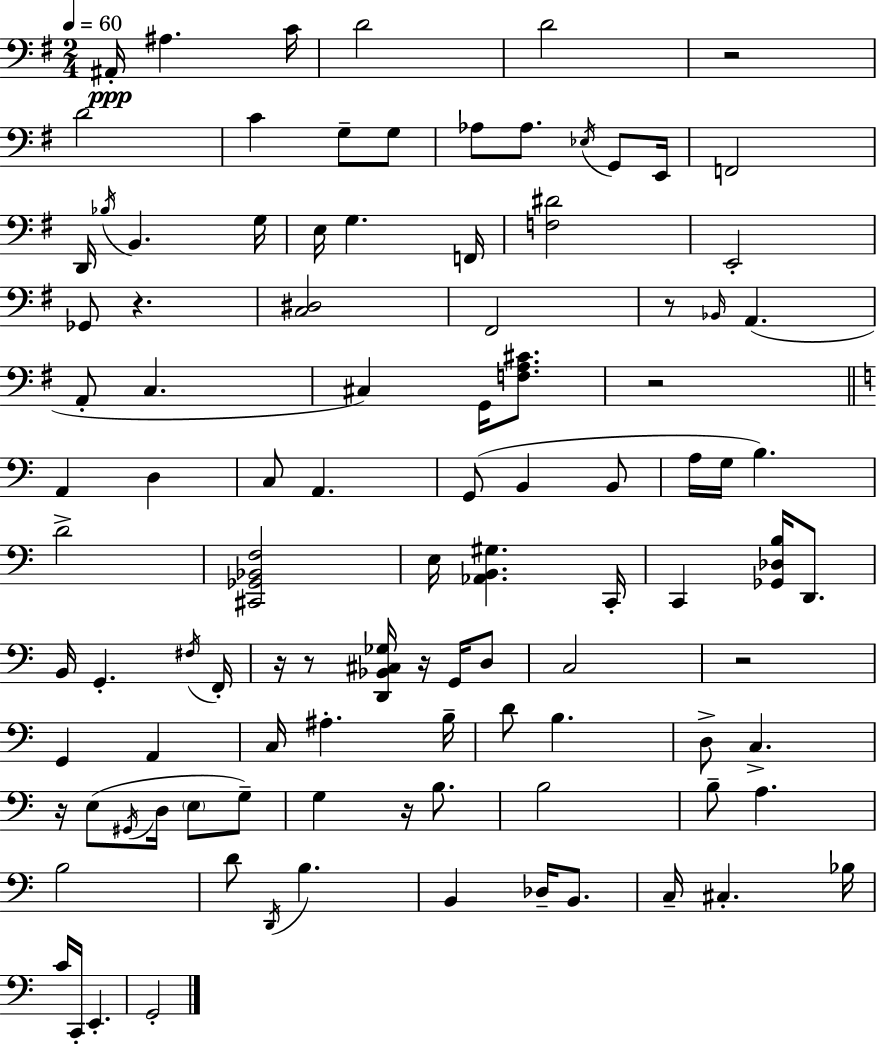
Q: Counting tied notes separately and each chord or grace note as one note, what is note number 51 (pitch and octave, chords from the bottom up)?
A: [Gb2,Db3,B3]